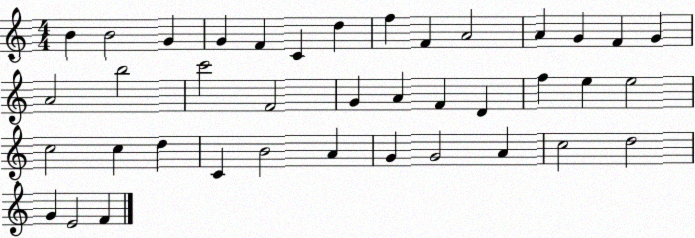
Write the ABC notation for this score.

X:1
T:
M:4/4
L:1/8
K:C
B2 B4 G2 | G2 F2 C2 d2 | f2 F2 A4 | A2 G2 F2 G2 |
A4 b4 | c'4 F4 | G2 A2 F2 D2 | f2 e2 e4 |
c4 c2 d2 | C2 B4 A2 | G2 G4 A2 | c4 d4 |
G2 E4 F2 |]